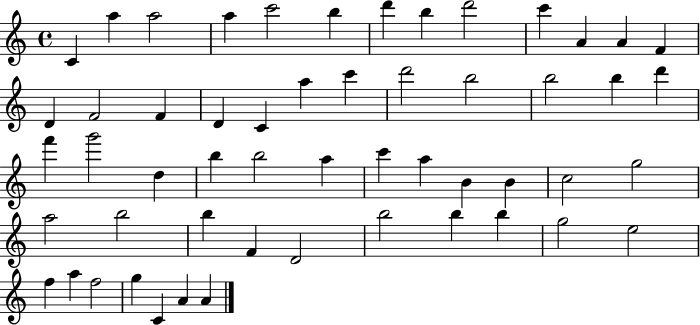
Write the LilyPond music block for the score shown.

{
  \clef treble
  \time 4/4
  \defaultTimeSignature
  \key c \major
  c'4 a''4 a''2 | a''4 c'''2 b''4 | d'''4 b''4 d'''2 | c'''4 a'4 a'4 f'4 | \break d'4 f'2 f'4 | d'4 c'4 a''4 c'''4 | d'''2 b''2 | b''2 b''4 d'''4 | \break f'''4 g'''2 d''4 | b''4 b''2 a''4 | c'''4 a''4 b'4 b'4 | c''2 g''2 | \break a''2 b''2 | b''4 f'4 d'2 | b''2 b''4 b''4 | g''2 e''2 | \break f''4 a''4 f''2 | g''4 c'4 a'4 a'4 | \bar "|."
}